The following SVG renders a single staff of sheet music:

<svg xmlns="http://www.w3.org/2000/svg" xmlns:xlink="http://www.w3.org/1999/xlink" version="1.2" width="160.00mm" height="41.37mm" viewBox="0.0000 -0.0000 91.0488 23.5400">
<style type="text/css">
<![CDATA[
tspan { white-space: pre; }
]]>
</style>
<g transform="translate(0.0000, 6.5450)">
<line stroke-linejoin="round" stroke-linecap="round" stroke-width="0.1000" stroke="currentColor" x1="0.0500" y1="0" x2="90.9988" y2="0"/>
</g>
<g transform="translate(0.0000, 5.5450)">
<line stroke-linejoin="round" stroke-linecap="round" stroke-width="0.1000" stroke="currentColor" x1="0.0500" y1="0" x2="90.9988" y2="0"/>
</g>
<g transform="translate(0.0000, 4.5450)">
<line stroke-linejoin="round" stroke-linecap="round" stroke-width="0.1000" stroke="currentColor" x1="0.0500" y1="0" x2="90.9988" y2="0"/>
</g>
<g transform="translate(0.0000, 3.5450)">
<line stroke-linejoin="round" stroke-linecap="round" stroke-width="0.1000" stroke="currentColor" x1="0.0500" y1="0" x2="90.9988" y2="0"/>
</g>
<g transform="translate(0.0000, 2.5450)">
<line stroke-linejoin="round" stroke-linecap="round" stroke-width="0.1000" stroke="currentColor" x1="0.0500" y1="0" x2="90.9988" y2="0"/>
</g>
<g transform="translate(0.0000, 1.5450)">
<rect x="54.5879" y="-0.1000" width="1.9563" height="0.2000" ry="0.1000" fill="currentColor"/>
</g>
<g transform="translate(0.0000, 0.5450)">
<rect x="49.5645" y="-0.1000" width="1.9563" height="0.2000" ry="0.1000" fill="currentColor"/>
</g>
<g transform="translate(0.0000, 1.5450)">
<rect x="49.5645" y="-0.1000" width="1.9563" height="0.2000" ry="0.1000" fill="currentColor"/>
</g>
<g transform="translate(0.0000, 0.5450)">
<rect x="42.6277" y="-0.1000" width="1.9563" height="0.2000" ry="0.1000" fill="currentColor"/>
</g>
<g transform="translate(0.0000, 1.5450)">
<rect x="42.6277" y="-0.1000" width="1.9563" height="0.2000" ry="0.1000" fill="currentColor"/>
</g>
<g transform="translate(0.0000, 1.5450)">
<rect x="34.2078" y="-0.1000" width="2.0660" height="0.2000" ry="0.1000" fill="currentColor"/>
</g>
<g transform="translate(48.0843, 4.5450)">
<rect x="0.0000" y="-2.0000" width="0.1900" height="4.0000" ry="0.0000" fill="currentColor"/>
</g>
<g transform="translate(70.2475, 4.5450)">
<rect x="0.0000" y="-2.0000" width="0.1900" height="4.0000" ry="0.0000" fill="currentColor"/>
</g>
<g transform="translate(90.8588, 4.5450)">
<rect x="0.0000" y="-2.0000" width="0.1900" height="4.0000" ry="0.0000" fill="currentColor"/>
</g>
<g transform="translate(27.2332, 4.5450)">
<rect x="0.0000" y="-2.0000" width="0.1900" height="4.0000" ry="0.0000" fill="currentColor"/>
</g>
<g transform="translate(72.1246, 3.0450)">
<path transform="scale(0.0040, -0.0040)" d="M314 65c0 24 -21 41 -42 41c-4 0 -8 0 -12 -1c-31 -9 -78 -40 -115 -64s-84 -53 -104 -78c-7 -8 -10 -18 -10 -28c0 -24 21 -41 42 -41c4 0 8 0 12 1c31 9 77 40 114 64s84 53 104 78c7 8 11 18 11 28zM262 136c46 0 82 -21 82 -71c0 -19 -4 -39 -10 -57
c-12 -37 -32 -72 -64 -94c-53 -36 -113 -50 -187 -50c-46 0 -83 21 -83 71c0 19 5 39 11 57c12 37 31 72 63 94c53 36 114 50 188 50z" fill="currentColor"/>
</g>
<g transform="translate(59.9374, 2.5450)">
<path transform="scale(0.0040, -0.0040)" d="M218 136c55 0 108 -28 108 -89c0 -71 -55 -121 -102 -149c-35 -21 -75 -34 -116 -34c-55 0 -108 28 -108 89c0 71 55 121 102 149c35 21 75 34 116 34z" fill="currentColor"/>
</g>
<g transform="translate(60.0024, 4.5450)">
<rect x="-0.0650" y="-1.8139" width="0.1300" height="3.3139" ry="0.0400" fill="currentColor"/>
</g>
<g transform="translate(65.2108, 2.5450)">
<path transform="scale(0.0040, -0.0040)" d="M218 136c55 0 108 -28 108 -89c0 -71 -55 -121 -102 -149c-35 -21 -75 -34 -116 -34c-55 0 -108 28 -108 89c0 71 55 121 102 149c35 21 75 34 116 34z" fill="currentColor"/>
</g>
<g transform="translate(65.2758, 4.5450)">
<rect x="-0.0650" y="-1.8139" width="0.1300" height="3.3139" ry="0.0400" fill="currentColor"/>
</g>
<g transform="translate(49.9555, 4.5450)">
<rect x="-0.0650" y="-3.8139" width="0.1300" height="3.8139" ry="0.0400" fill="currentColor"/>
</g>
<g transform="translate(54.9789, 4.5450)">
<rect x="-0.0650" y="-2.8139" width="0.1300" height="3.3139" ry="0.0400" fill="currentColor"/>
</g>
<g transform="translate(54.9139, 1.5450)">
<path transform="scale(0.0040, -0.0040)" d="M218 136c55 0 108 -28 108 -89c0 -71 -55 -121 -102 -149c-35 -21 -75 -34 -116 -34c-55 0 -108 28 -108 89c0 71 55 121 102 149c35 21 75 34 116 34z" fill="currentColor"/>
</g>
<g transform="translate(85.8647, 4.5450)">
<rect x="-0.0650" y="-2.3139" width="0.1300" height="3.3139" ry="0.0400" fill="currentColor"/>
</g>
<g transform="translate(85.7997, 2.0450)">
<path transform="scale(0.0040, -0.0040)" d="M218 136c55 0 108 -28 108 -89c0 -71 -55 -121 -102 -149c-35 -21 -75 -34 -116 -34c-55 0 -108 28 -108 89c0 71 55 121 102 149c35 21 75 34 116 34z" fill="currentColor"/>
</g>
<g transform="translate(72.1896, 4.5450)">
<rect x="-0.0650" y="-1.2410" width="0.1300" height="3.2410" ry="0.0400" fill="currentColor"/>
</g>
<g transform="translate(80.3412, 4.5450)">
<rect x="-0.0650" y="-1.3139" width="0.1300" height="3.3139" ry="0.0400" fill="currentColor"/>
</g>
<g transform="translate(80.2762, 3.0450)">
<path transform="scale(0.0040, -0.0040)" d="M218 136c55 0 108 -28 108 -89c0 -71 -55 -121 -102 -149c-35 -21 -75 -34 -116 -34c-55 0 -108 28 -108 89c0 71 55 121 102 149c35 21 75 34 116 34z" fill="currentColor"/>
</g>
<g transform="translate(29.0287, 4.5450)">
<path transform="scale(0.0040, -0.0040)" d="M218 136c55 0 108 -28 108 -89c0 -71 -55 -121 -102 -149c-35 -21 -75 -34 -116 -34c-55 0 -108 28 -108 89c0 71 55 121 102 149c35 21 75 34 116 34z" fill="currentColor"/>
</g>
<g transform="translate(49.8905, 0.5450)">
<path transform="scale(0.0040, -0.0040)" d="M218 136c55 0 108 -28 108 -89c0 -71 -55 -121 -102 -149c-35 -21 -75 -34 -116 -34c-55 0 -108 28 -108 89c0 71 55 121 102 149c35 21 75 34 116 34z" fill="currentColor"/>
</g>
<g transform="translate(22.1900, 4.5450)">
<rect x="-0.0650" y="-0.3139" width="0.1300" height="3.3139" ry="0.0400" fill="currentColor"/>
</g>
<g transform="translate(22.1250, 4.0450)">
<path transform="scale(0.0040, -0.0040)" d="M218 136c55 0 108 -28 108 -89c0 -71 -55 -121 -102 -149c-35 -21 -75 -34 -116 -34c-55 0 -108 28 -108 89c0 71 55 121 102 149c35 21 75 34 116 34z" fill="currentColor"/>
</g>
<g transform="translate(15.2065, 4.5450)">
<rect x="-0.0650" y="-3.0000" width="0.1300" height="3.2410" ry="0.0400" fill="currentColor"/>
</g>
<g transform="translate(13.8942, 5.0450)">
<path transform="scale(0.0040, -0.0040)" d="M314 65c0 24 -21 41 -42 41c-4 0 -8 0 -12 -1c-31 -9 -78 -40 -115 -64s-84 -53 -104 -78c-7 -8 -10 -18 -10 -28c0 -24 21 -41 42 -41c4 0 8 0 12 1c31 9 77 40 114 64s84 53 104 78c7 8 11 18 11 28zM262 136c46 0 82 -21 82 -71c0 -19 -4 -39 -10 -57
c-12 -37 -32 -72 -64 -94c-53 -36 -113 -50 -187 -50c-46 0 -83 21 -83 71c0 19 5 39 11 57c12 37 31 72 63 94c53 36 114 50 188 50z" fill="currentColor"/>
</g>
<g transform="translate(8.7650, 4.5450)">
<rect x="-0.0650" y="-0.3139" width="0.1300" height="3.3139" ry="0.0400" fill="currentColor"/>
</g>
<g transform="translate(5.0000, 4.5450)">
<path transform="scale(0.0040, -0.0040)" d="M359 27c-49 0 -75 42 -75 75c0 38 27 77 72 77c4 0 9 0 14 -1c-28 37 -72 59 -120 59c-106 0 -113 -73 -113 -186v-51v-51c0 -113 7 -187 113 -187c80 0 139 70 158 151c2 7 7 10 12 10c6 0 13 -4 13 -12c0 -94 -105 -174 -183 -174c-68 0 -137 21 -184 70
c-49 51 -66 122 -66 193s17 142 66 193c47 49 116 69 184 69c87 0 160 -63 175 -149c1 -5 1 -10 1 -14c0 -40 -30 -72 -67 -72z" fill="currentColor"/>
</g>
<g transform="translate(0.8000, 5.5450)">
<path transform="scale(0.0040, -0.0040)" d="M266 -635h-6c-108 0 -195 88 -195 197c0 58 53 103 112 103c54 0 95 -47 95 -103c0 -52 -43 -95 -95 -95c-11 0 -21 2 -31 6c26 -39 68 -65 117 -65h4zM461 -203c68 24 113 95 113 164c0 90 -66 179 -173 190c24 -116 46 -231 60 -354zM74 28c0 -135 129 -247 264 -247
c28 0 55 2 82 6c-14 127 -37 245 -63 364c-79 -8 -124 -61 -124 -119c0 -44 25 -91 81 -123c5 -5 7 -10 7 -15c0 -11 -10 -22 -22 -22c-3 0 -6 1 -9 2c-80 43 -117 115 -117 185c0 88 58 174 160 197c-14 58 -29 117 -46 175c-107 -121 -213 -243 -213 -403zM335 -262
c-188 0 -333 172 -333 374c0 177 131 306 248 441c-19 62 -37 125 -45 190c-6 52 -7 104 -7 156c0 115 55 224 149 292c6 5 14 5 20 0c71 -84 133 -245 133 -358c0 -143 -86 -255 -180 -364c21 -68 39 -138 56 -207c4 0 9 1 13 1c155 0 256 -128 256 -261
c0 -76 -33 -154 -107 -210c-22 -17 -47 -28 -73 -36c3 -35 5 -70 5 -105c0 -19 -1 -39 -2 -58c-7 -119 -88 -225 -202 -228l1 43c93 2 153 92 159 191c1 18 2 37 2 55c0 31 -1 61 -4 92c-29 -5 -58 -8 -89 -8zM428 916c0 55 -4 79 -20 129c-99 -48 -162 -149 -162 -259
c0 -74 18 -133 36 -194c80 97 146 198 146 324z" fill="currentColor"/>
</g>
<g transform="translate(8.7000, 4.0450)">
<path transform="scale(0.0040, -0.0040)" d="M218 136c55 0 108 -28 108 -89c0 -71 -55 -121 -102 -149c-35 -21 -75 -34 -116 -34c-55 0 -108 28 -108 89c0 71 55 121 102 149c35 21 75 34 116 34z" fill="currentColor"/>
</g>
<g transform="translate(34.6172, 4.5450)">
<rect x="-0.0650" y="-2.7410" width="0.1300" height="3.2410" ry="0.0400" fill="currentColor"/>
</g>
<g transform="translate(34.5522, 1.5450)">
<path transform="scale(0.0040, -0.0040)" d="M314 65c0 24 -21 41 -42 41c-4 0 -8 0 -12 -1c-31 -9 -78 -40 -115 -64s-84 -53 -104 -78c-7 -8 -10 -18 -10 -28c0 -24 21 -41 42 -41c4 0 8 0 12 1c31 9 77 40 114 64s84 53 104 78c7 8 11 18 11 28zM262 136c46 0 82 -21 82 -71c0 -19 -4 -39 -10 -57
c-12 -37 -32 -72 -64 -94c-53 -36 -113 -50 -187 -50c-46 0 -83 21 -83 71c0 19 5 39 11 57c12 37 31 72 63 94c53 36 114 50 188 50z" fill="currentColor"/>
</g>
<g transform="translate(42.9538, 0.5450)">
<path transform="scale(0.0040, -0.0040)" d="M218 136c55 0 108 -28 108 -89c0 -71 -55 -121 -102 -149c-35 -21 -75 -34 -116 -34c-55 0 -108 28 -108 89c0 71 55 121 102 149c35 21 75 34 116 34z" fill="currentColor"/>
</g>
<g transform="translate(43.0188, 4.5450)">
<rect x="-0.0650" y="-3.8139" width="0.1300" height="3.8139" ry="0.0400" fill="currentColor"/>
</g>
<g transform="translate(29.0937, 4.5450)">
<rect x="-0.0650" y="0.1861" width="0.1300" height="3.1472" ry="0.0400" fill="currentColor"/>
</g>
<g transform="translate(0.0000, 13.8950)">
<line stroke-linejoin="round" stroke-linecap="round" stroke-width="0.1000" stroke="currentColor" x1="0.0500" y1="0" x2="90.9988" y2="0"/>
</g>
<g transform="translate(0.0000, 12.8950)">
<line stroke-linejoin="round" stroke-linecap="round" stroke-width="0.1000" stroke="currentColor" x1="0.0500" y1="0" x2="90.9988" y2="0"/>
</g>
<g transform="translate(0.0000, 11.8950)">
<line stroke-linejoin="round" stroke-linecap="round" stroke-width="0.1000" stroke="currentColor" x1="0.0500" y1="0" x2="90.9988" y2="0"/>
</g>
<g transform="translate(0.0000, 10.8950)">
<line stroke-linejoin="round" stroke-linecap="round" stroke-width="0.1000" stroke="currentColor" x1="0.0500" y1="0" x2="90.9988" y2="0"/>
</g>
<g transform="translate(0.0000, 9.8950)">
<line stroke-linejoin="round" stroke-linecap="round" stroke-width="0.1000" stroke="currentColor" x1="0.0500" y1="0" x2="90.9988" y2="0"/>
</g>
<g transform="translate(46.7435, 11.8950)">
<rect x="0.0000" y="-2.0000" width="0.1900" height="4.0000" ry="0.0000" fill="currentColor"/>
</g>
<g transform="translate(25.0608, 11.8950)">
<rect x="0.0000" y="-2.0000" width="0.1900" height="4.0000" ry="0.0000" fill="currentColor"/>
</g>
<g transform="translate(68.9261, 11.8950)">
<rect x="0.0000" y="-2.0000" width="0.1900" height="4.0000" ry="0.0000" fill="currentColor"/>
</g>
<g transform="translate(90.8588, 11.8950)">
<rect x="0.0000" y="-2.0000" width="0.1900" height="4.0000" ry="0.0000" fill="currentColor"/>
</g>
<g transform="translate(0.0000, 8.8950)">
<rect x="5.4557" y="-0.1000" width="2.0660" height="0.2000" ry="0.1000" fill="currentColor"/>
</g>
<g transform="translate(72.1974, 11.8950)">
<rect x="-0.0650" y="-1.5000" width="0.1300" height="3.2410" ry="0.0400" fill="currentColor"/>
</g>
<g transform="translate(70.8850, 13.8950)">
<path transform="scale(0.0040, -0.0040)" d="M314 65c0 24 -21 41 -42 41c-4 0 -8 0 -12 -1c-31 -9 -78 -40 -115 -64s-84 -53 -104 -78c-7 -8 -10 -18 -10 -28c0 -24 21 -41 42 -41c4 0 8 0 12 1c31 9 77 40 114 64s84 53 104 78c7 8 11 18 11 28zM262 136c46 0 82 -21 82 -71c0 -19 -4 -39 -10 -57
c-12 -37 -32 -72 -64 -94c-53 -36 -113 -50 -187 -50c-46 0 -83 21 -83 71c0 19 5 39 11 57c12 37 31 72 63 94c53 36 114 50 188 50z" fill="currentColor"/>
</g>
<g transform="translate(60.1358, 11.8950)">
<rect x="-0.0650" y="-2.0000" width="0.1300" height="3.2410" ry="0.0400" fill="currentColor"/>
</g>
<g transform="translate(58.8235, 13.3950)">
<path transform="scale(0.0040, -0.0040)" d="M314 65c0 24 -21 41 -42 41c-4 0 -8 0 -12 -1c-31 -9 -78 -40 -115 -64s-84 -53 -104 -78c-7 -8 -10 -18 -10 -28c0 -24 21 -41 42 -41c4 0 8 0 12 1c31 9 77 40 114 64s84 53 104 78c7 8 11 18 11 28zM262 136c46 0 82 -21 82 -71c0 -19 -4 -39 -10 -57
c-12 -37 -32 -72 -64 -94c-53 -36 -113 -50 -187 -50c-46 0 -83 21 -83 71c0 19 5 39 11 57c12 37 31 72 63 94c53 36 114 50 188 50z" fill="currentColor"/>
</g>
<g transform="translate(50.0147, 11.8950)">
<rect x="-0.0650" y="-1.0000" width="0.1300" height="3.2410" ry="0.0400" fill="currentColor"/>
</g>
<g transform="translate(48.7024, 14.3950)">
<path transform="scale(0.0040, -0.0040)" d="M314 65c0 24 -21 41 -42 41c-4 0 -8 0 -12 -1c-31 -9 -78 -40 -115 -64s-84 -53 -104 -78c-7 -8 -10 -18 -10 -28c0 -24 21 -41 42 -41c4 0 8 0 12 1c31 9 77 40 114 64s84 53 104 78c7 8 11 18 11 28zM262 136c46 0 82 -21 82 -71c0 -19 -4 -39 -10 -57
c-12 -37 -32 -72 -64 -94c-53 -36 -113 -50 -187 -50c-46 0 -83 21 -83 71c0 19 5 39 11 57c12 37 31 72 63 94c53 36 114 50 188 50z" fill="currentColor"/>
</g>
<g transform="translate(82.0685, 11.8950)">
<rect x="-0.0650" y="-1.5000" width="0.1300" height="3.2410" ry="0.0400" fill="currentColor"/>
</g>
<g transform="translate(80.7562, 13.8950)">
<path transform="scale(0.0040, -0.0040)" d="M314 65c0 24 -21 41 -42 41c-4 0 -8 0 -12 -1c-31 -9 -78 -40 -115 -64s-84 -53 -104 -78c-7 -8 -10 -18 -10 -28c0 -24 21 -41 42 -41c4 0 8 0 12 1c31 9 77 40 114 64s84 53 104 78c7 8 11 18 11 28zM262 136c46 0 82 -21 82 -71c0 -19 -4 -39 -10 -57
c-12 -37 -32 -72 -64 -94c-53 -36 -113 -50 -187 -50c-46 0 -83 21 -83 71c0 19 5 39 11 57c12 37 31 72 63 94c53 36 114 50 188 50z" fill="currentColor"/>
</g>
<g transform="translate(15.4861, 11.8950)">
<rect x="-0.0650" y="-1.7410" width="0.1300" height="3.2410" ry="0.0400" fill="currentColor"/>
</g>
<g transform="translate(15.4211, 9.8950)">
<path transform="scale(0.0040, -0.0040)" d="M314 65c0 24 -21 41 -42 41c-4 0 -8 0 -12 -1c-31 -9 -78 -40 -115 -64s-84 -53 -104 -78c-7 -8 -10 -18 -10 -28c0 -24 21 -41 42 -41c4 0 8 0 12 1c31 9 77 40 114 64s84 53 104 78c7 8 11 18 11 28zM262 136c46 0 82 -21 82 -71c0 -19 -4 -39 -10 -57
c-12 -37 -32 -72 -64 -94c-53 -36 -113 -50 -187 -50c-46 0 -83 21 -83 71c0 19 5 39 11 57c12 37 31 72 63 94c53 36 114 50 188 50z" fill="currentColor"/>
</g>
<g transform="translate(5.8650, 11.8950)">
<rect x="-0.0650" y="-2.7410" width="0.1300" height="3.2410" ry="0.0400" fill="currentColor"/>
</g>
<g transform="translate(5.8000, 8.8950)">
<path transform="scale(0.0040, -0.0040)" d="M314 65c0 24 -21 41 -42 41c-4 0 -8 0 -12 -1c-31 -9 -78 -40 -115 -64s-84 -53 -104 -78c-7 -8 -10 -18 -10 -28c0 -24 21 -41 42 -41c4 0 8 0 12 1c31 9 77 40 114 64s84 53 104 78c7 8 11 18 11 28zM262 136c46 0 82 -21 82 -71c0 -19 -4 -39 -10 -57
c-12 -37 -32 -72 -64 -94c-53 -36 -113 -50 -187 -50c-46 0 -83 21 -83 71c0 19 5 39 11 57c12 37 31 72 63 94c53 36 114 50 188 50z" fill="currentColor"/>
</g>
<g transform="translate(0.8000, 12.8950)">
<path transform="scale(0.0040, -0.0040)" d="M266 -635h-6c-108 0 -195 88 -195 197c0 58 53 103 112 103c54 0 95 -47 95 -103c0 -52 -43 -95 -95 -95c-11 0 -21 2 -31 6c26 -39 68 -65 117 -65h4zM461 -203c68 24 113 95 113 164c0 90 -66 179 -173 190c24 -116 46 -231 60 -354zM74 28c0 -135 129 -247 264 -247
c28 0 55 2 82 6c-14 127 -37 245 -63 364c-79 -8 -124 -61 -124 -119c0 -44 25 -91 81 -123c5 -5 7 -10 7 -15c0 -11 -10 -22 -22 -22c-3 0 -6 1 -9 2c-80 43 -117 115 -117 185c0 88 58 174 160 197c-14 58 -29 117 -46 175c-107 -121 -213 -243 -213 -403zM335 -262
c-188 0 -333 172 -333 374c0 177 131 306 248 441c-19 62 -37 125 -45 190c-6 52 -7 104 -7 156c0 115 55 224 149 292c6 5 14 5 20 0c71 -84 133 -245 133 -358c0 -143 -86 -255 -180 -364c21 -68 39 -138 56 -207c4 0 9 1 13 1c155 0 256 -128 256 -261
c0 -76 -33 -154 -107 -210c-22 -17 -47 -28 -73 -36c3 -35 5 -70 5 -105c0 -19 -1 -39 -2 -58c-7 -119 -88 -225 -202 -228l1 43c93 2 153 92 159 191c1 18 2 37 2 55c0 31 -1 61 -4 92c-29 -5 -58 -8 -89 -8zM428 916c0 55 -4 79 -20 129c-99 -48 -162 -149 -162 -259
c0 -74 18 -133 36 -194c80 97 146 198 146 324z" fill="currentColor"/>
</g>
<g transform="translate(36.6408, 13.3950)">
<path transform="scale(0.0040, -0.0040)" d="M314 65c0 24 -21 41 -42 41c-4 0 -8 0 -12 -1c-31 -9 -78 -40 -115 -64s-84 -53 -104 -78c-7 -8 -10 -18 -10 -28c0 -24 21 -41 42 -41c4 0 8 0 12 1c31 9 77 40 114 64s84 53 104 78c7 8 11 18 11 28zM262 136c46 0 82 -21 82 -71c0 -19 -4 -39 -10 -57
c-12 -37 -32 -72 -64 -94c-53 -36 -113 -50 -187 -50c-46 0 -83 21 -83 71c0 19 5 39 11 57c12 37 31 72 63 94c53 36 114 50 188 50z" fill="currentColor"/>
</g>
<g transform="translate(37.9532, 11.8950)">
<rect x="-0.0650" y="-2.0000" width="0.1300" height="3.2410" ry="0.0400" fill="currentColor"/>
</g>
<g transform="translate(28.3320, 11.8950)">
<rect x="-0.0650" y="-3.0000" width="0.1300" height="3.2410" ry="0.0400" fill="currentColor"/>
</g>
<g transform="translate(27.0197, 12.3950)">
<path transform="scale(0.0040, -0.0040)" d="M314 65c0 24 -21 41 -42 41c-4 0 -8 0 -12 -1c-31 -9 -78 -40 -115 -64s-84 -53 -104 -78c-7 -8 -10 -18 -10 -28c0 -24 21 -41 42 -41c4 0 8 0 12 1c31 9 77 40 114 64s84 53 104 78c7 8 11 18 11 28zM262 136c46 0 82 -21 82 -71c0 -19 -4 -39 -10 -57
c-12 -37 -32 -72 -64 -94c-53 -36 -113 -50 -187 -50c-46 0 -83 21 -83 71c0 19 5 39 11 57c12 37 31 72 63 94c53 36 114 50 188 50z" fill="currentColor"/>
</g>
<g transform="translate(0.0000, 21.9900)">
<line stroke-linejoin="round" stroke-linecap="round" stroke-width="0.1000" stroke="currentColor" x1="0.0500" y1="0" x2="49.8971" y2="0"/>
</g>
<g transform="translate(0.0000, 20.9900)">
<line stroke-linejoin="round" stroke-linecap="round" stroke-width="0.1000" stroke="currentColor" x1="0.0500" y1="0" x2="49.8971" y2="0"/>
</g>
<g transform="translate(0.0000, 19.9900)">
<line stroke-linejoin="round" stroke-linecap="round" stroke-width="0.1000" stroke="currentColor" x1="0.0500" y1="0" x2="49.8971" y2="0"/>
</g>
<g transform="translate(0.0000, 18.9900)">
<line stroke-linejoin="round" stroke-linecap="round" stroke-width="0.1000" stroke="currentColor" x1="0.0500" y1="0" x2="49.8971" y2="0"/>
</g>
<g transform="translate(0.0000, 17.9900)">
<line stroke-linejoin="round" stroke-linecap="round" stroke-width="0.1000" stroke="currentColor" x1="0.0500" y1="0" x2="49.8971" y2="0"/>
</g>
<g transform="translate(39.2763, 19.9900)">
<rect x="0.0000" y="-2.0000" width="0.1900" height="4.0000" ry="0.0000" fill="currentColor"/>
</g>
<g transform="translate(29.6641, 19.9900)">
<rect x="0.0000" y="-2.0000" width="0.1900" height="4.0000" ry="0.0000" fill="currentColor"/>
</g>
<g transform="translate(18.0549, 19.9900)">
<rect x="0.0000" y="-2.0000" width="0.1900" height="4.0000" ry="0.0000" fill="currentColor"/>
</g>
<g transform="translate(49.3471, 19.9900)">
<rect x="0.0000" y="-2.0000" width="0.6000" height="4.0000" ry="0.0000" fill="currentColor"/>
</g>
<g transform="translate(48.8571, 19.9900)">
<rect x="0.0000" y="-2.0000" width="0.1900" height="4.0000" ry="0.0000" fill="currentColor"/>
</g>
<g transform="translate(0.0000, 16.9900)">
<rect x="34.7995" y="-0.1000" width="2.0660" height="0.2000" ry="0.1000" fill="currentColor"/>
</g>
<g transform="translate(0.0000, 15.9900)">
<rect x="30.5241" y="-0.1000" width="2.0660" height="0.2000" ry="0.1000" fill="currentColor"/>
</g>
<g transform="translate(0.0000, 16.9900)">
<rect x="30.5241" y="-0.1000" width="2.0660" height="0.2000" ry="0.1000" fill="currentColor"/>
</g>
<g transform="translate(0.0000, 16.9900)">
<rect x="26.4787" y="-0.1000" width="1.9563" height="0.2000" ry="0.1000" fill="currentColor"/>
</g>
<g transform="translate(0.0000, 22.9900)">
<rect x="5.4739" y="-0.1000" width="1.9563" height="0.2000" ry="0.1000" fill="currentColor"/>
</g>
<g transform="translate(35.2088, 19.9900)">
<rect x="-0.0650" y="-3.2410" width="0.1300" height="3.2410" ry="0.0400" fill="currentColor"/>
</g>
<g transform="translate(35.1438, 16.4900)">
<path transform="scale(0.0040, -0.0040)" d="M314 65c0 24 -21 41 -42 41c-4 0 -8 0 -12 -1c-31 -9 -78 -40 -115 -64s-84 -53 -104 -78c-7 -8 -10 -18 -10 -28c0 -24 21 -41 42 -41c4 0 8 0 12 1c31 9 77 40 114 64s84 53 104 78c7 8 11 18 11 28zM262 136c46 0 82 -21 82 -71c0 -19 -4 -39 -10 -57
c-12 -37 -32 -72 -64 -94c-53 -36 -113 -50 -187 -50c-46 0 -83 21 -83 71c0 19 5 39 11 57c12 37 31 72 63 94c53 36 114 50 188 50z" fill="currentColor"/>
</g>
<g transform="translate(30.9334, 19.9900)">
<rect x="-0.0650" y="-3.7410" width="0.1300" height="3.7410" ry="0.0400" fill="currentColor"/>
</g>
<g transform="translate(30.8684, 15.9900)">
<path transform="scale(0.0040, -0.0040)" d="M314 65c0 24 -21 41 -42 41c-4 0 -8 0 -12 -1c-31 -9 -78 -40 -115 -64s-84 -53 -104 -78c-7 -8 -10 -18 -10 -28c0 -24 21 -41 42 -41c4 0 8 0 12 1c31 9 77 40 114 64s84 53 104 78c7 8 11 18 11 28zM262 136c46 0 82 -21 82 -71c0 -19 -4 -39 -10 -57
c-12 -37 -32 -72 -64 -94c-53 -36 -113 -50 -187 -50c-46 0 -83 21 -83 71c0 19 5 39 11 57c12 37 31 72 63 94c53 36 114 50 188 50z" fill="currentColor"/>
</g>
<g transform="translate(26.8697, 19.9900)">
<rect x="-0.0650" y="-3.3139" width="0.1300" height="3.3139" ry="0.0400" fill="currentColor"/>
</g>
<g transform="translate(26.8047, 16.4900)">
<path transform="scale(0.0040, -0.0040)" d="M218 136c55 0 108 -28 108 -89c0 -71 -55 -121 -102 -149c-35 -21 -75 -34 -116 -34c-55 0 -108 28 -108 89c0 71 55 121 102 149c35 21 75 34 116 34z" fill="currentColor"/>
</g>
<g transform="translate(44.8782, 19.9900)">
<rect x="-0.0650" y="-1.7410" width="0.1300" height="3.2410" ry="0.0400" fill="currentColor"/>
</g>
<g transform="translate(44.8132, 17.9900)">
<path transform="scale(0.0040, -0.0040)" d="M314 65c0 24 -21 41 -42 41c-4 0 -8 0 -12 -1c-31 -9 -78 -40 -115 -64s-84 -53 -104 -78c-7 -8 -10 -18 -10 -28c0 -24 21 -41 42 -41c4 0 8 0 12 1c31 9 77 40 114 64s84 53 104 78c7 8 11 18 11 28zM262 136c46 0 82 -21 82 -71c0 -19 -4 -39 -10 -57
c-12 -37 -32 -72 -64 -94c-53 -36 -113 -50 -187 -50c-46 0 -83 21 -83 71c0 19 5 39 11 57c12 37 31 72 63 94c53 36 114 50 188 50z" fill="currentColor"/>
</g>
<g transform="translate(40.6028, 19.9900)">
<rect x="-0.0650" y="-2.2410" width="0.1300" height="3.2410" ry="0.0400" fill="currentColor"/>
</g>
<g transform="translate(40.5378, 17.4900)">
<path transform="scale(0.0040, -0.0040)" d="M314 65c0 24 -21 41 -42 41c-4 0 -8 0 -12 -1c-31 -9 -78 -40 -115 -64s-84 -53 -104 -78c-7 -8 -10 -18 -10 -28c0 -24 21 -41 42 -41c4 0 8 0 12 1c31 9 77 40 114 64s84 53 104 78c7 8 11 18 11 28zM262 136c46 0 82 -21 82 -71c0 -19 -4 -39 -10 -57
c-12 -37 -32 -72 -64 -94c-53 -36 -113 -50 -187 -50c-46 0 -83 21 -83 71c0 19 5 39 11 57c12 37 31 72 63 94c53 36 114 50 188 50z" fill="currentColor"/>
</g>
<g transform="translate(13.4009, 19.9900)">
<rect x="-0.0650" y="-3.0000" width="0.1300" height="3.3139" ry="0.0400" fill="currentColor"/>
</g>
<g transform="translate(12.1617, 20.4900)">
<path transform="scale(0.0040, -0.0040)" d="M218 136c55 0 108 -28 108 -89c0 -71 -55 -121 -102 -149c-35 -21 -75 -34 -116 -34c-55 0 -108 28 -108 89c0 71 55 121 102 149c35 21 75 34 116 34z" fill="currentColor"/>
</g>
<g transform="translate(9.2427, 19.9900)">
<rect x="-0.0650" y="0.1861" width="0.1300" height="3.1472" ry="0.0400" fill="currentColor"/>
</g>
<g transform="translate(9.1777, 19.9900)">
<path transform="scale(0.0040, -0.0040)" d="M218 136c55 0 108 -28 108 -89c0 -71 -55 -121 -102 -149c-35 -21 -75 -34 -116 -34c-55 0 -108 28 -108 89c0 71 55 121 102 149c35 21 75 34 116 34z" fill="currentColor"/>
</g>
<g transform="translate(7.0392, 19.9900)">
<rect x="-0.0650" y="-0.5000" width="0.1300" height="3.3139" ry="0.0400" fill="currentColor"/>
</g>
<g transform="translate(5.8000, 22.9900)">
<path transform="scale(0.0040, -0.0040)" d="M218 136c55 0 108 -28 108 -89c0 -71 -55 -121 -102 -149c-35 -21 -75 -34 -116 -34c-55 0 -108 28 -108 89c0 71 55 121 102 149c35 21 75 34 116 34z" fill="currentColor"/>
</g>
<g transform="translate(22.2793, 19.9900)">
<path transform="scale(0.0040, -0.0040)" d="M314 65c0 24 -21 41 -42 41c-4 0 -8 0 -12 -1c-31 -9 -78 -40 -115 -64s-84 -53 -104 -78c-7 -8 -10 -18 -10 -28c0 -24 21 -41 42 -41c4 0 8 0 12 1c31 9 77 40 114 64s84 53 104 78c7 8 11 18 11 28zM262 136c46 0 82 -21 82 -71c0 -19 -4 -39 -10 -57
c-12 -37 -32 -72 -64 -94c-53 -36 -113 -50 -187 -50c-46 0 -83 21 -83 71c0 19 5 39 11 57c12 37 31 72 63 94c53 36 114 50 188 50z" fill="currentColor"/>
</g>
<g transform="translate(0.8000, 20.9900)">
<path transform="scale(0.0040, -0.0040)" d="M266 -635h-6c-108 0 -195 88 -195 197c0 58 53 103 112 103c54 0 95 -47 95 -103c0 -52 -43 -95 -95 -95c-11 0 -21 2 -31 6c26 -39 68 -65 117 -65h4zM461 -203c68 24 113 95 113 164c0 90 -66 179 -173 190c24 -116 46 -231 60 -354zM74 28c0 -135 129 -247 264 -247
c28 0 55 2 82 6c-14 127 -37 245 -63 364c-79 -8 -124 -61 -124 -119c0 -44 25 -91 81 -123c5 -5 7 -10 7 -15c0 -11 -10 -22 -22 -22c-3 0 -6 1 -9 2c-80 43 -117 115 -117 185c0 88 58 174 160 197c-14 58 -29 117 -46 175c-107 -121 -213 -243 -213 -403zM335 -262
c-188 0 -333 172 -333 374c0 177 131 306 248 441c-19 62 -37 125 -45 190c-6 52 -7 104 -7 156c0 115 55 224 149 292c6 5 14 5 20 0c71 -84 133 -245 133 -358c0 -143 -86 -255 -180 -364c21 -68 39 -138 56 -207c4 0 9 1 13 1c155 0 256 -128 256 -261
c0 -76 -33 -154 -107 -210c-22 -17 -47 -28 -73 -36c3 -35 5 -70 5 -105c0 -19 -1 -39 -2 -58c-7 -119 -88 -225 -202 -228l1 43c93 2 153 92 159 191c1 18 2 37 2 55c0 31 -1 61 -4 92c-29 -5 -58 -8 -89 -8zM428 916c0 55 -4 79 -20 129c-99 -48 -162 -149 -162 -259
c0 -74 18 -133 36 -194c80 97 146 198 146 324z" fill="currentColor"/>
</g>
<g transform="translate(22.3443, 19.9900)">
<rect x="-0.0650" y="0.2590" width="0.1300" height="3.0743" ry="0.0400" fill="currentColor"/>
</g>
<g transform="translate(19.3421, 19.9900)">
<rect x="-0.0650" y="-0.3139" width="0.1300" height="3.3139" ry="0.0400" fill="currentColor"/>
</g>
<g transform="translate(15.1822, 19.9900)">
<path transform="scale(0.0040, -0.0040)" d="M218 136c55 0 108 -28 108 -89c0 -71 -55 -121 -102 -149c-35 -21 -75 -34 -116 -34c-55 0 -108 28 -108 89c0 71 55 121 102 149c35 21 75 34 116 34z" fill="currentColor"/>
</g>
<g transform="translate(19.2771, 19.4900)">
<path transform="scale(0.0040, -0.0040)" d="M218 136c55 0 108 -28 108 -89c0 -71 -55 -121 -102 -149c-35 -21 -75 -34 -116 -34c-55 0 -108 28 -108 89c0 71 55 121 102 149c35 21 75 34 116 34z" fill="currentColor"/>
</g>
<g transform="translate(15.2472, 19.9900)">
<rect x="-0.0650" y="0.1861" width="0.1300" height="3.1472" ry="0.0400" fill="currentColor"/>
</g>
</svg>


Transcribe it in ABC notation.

X:1
T:
M:C
L:1/8
K:C
c2 A4 c2 | B2 a4 c'2 | c'2 a2 f2 f2 | e4 e2 g2 |
a4 f4 | A4 F4 | D4 F4 | E4 E4 |
C2 B2 A2 B2 | c2 B4 b2 | c'4 b4 | g4 f4 |]